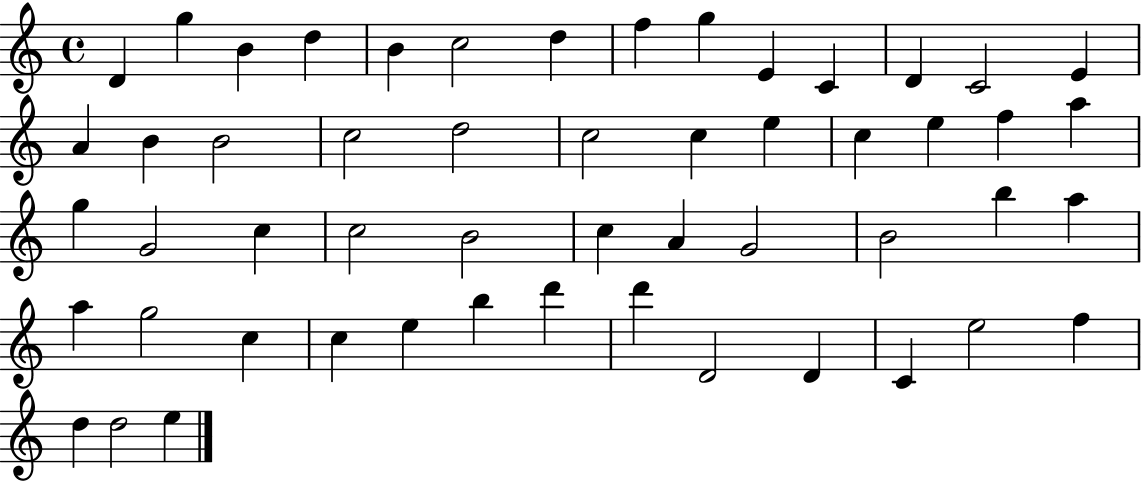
{
  \clef treble
  \time 4/4
  \defaultTimeSignature
  \key c \major
  d'4 g''4 b'4 d''4 | b'4 c''2 d''4 | f''4 g''4 e'4 c'4 | d'4 c'2 e'4 | \break a'4 b'4 b'2 | c''2 d''2 | c''2 c''4 e''4 | c''4 e''4 f''4 a''4 | \break g''4 g'2 c''4 | c''2 b'2 | c''4 a'4 g'2 | b'2 b''4 a''4 | \break a''4 g''2 c''4 | c''4 e''4 b''4 d'''4 | d'''4 d'2 d'4 | c'4 e''2 f''4 | \break d''4 d''2 e''4 | \bar "|."
}